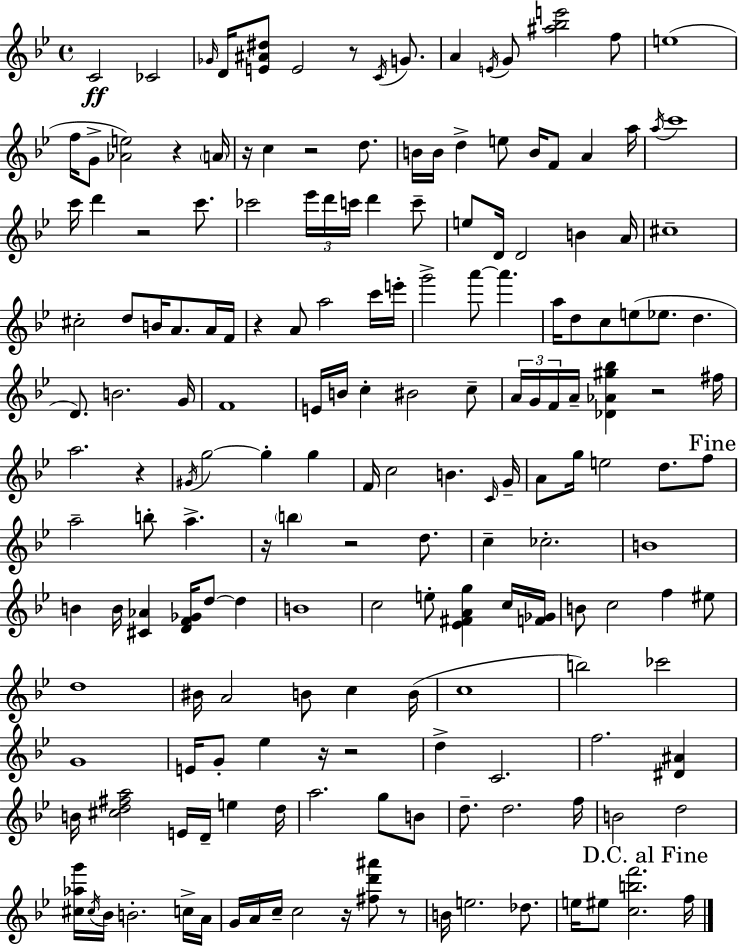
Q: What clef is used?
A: treble